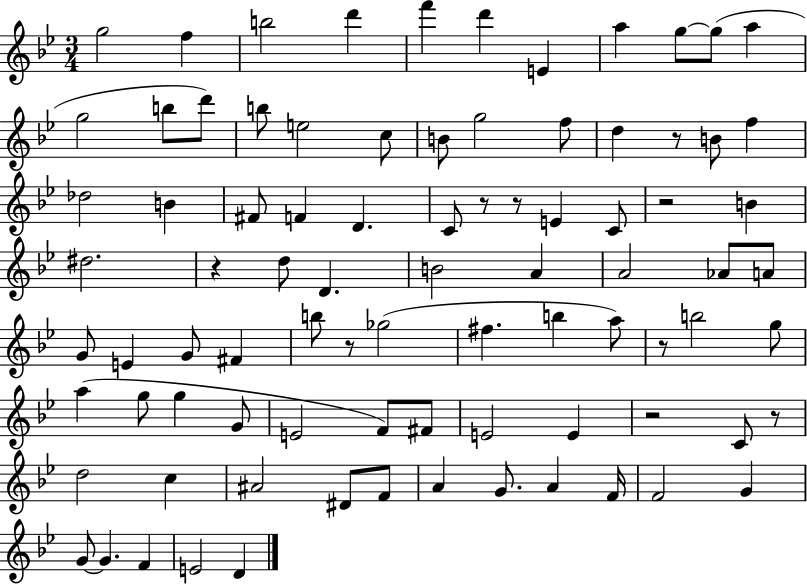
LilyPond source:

{
  \clef treble
  \numericTimeSignature
  \time 3/4
  \key bes \major
  g''2 f''4 | b''2 d'''4 | f'''4 d'''4 e'4 | a''4 g''8~ g''8( a''4 | \break g''2 b''8 d'''8) | b''8 e''2 c''8 | b'8 g''2 f''8 | d''4 r8 b'8 f''4 | \break des''2 b'4 | fis'8 f'4 d'4. | c'8 r8 r8 e'4 c'8 | r2 b'4 | \break dis''2. | r4 d''8 d'4. | b'2 a'4 | a'2 aes'8 a'8 | \break g'8 e'4 g'8 fis'4 | b''8 r8 ges''2( | fis''4. b''4 a''8) | r8 b''2 g''8 | \break a''4( g''8 g''4 g'8 | e'2 f'8) fis'8 | e'2 e'4 | r2 c'8 r8 | \break d''2 c''4 | ais'2 dis'8 f'8 | a'4 g'8. a'4 f'16 | f'2 g'4 | \break g'8~ g'4. f'4 | e'2 d'4 | \bar "|."
}